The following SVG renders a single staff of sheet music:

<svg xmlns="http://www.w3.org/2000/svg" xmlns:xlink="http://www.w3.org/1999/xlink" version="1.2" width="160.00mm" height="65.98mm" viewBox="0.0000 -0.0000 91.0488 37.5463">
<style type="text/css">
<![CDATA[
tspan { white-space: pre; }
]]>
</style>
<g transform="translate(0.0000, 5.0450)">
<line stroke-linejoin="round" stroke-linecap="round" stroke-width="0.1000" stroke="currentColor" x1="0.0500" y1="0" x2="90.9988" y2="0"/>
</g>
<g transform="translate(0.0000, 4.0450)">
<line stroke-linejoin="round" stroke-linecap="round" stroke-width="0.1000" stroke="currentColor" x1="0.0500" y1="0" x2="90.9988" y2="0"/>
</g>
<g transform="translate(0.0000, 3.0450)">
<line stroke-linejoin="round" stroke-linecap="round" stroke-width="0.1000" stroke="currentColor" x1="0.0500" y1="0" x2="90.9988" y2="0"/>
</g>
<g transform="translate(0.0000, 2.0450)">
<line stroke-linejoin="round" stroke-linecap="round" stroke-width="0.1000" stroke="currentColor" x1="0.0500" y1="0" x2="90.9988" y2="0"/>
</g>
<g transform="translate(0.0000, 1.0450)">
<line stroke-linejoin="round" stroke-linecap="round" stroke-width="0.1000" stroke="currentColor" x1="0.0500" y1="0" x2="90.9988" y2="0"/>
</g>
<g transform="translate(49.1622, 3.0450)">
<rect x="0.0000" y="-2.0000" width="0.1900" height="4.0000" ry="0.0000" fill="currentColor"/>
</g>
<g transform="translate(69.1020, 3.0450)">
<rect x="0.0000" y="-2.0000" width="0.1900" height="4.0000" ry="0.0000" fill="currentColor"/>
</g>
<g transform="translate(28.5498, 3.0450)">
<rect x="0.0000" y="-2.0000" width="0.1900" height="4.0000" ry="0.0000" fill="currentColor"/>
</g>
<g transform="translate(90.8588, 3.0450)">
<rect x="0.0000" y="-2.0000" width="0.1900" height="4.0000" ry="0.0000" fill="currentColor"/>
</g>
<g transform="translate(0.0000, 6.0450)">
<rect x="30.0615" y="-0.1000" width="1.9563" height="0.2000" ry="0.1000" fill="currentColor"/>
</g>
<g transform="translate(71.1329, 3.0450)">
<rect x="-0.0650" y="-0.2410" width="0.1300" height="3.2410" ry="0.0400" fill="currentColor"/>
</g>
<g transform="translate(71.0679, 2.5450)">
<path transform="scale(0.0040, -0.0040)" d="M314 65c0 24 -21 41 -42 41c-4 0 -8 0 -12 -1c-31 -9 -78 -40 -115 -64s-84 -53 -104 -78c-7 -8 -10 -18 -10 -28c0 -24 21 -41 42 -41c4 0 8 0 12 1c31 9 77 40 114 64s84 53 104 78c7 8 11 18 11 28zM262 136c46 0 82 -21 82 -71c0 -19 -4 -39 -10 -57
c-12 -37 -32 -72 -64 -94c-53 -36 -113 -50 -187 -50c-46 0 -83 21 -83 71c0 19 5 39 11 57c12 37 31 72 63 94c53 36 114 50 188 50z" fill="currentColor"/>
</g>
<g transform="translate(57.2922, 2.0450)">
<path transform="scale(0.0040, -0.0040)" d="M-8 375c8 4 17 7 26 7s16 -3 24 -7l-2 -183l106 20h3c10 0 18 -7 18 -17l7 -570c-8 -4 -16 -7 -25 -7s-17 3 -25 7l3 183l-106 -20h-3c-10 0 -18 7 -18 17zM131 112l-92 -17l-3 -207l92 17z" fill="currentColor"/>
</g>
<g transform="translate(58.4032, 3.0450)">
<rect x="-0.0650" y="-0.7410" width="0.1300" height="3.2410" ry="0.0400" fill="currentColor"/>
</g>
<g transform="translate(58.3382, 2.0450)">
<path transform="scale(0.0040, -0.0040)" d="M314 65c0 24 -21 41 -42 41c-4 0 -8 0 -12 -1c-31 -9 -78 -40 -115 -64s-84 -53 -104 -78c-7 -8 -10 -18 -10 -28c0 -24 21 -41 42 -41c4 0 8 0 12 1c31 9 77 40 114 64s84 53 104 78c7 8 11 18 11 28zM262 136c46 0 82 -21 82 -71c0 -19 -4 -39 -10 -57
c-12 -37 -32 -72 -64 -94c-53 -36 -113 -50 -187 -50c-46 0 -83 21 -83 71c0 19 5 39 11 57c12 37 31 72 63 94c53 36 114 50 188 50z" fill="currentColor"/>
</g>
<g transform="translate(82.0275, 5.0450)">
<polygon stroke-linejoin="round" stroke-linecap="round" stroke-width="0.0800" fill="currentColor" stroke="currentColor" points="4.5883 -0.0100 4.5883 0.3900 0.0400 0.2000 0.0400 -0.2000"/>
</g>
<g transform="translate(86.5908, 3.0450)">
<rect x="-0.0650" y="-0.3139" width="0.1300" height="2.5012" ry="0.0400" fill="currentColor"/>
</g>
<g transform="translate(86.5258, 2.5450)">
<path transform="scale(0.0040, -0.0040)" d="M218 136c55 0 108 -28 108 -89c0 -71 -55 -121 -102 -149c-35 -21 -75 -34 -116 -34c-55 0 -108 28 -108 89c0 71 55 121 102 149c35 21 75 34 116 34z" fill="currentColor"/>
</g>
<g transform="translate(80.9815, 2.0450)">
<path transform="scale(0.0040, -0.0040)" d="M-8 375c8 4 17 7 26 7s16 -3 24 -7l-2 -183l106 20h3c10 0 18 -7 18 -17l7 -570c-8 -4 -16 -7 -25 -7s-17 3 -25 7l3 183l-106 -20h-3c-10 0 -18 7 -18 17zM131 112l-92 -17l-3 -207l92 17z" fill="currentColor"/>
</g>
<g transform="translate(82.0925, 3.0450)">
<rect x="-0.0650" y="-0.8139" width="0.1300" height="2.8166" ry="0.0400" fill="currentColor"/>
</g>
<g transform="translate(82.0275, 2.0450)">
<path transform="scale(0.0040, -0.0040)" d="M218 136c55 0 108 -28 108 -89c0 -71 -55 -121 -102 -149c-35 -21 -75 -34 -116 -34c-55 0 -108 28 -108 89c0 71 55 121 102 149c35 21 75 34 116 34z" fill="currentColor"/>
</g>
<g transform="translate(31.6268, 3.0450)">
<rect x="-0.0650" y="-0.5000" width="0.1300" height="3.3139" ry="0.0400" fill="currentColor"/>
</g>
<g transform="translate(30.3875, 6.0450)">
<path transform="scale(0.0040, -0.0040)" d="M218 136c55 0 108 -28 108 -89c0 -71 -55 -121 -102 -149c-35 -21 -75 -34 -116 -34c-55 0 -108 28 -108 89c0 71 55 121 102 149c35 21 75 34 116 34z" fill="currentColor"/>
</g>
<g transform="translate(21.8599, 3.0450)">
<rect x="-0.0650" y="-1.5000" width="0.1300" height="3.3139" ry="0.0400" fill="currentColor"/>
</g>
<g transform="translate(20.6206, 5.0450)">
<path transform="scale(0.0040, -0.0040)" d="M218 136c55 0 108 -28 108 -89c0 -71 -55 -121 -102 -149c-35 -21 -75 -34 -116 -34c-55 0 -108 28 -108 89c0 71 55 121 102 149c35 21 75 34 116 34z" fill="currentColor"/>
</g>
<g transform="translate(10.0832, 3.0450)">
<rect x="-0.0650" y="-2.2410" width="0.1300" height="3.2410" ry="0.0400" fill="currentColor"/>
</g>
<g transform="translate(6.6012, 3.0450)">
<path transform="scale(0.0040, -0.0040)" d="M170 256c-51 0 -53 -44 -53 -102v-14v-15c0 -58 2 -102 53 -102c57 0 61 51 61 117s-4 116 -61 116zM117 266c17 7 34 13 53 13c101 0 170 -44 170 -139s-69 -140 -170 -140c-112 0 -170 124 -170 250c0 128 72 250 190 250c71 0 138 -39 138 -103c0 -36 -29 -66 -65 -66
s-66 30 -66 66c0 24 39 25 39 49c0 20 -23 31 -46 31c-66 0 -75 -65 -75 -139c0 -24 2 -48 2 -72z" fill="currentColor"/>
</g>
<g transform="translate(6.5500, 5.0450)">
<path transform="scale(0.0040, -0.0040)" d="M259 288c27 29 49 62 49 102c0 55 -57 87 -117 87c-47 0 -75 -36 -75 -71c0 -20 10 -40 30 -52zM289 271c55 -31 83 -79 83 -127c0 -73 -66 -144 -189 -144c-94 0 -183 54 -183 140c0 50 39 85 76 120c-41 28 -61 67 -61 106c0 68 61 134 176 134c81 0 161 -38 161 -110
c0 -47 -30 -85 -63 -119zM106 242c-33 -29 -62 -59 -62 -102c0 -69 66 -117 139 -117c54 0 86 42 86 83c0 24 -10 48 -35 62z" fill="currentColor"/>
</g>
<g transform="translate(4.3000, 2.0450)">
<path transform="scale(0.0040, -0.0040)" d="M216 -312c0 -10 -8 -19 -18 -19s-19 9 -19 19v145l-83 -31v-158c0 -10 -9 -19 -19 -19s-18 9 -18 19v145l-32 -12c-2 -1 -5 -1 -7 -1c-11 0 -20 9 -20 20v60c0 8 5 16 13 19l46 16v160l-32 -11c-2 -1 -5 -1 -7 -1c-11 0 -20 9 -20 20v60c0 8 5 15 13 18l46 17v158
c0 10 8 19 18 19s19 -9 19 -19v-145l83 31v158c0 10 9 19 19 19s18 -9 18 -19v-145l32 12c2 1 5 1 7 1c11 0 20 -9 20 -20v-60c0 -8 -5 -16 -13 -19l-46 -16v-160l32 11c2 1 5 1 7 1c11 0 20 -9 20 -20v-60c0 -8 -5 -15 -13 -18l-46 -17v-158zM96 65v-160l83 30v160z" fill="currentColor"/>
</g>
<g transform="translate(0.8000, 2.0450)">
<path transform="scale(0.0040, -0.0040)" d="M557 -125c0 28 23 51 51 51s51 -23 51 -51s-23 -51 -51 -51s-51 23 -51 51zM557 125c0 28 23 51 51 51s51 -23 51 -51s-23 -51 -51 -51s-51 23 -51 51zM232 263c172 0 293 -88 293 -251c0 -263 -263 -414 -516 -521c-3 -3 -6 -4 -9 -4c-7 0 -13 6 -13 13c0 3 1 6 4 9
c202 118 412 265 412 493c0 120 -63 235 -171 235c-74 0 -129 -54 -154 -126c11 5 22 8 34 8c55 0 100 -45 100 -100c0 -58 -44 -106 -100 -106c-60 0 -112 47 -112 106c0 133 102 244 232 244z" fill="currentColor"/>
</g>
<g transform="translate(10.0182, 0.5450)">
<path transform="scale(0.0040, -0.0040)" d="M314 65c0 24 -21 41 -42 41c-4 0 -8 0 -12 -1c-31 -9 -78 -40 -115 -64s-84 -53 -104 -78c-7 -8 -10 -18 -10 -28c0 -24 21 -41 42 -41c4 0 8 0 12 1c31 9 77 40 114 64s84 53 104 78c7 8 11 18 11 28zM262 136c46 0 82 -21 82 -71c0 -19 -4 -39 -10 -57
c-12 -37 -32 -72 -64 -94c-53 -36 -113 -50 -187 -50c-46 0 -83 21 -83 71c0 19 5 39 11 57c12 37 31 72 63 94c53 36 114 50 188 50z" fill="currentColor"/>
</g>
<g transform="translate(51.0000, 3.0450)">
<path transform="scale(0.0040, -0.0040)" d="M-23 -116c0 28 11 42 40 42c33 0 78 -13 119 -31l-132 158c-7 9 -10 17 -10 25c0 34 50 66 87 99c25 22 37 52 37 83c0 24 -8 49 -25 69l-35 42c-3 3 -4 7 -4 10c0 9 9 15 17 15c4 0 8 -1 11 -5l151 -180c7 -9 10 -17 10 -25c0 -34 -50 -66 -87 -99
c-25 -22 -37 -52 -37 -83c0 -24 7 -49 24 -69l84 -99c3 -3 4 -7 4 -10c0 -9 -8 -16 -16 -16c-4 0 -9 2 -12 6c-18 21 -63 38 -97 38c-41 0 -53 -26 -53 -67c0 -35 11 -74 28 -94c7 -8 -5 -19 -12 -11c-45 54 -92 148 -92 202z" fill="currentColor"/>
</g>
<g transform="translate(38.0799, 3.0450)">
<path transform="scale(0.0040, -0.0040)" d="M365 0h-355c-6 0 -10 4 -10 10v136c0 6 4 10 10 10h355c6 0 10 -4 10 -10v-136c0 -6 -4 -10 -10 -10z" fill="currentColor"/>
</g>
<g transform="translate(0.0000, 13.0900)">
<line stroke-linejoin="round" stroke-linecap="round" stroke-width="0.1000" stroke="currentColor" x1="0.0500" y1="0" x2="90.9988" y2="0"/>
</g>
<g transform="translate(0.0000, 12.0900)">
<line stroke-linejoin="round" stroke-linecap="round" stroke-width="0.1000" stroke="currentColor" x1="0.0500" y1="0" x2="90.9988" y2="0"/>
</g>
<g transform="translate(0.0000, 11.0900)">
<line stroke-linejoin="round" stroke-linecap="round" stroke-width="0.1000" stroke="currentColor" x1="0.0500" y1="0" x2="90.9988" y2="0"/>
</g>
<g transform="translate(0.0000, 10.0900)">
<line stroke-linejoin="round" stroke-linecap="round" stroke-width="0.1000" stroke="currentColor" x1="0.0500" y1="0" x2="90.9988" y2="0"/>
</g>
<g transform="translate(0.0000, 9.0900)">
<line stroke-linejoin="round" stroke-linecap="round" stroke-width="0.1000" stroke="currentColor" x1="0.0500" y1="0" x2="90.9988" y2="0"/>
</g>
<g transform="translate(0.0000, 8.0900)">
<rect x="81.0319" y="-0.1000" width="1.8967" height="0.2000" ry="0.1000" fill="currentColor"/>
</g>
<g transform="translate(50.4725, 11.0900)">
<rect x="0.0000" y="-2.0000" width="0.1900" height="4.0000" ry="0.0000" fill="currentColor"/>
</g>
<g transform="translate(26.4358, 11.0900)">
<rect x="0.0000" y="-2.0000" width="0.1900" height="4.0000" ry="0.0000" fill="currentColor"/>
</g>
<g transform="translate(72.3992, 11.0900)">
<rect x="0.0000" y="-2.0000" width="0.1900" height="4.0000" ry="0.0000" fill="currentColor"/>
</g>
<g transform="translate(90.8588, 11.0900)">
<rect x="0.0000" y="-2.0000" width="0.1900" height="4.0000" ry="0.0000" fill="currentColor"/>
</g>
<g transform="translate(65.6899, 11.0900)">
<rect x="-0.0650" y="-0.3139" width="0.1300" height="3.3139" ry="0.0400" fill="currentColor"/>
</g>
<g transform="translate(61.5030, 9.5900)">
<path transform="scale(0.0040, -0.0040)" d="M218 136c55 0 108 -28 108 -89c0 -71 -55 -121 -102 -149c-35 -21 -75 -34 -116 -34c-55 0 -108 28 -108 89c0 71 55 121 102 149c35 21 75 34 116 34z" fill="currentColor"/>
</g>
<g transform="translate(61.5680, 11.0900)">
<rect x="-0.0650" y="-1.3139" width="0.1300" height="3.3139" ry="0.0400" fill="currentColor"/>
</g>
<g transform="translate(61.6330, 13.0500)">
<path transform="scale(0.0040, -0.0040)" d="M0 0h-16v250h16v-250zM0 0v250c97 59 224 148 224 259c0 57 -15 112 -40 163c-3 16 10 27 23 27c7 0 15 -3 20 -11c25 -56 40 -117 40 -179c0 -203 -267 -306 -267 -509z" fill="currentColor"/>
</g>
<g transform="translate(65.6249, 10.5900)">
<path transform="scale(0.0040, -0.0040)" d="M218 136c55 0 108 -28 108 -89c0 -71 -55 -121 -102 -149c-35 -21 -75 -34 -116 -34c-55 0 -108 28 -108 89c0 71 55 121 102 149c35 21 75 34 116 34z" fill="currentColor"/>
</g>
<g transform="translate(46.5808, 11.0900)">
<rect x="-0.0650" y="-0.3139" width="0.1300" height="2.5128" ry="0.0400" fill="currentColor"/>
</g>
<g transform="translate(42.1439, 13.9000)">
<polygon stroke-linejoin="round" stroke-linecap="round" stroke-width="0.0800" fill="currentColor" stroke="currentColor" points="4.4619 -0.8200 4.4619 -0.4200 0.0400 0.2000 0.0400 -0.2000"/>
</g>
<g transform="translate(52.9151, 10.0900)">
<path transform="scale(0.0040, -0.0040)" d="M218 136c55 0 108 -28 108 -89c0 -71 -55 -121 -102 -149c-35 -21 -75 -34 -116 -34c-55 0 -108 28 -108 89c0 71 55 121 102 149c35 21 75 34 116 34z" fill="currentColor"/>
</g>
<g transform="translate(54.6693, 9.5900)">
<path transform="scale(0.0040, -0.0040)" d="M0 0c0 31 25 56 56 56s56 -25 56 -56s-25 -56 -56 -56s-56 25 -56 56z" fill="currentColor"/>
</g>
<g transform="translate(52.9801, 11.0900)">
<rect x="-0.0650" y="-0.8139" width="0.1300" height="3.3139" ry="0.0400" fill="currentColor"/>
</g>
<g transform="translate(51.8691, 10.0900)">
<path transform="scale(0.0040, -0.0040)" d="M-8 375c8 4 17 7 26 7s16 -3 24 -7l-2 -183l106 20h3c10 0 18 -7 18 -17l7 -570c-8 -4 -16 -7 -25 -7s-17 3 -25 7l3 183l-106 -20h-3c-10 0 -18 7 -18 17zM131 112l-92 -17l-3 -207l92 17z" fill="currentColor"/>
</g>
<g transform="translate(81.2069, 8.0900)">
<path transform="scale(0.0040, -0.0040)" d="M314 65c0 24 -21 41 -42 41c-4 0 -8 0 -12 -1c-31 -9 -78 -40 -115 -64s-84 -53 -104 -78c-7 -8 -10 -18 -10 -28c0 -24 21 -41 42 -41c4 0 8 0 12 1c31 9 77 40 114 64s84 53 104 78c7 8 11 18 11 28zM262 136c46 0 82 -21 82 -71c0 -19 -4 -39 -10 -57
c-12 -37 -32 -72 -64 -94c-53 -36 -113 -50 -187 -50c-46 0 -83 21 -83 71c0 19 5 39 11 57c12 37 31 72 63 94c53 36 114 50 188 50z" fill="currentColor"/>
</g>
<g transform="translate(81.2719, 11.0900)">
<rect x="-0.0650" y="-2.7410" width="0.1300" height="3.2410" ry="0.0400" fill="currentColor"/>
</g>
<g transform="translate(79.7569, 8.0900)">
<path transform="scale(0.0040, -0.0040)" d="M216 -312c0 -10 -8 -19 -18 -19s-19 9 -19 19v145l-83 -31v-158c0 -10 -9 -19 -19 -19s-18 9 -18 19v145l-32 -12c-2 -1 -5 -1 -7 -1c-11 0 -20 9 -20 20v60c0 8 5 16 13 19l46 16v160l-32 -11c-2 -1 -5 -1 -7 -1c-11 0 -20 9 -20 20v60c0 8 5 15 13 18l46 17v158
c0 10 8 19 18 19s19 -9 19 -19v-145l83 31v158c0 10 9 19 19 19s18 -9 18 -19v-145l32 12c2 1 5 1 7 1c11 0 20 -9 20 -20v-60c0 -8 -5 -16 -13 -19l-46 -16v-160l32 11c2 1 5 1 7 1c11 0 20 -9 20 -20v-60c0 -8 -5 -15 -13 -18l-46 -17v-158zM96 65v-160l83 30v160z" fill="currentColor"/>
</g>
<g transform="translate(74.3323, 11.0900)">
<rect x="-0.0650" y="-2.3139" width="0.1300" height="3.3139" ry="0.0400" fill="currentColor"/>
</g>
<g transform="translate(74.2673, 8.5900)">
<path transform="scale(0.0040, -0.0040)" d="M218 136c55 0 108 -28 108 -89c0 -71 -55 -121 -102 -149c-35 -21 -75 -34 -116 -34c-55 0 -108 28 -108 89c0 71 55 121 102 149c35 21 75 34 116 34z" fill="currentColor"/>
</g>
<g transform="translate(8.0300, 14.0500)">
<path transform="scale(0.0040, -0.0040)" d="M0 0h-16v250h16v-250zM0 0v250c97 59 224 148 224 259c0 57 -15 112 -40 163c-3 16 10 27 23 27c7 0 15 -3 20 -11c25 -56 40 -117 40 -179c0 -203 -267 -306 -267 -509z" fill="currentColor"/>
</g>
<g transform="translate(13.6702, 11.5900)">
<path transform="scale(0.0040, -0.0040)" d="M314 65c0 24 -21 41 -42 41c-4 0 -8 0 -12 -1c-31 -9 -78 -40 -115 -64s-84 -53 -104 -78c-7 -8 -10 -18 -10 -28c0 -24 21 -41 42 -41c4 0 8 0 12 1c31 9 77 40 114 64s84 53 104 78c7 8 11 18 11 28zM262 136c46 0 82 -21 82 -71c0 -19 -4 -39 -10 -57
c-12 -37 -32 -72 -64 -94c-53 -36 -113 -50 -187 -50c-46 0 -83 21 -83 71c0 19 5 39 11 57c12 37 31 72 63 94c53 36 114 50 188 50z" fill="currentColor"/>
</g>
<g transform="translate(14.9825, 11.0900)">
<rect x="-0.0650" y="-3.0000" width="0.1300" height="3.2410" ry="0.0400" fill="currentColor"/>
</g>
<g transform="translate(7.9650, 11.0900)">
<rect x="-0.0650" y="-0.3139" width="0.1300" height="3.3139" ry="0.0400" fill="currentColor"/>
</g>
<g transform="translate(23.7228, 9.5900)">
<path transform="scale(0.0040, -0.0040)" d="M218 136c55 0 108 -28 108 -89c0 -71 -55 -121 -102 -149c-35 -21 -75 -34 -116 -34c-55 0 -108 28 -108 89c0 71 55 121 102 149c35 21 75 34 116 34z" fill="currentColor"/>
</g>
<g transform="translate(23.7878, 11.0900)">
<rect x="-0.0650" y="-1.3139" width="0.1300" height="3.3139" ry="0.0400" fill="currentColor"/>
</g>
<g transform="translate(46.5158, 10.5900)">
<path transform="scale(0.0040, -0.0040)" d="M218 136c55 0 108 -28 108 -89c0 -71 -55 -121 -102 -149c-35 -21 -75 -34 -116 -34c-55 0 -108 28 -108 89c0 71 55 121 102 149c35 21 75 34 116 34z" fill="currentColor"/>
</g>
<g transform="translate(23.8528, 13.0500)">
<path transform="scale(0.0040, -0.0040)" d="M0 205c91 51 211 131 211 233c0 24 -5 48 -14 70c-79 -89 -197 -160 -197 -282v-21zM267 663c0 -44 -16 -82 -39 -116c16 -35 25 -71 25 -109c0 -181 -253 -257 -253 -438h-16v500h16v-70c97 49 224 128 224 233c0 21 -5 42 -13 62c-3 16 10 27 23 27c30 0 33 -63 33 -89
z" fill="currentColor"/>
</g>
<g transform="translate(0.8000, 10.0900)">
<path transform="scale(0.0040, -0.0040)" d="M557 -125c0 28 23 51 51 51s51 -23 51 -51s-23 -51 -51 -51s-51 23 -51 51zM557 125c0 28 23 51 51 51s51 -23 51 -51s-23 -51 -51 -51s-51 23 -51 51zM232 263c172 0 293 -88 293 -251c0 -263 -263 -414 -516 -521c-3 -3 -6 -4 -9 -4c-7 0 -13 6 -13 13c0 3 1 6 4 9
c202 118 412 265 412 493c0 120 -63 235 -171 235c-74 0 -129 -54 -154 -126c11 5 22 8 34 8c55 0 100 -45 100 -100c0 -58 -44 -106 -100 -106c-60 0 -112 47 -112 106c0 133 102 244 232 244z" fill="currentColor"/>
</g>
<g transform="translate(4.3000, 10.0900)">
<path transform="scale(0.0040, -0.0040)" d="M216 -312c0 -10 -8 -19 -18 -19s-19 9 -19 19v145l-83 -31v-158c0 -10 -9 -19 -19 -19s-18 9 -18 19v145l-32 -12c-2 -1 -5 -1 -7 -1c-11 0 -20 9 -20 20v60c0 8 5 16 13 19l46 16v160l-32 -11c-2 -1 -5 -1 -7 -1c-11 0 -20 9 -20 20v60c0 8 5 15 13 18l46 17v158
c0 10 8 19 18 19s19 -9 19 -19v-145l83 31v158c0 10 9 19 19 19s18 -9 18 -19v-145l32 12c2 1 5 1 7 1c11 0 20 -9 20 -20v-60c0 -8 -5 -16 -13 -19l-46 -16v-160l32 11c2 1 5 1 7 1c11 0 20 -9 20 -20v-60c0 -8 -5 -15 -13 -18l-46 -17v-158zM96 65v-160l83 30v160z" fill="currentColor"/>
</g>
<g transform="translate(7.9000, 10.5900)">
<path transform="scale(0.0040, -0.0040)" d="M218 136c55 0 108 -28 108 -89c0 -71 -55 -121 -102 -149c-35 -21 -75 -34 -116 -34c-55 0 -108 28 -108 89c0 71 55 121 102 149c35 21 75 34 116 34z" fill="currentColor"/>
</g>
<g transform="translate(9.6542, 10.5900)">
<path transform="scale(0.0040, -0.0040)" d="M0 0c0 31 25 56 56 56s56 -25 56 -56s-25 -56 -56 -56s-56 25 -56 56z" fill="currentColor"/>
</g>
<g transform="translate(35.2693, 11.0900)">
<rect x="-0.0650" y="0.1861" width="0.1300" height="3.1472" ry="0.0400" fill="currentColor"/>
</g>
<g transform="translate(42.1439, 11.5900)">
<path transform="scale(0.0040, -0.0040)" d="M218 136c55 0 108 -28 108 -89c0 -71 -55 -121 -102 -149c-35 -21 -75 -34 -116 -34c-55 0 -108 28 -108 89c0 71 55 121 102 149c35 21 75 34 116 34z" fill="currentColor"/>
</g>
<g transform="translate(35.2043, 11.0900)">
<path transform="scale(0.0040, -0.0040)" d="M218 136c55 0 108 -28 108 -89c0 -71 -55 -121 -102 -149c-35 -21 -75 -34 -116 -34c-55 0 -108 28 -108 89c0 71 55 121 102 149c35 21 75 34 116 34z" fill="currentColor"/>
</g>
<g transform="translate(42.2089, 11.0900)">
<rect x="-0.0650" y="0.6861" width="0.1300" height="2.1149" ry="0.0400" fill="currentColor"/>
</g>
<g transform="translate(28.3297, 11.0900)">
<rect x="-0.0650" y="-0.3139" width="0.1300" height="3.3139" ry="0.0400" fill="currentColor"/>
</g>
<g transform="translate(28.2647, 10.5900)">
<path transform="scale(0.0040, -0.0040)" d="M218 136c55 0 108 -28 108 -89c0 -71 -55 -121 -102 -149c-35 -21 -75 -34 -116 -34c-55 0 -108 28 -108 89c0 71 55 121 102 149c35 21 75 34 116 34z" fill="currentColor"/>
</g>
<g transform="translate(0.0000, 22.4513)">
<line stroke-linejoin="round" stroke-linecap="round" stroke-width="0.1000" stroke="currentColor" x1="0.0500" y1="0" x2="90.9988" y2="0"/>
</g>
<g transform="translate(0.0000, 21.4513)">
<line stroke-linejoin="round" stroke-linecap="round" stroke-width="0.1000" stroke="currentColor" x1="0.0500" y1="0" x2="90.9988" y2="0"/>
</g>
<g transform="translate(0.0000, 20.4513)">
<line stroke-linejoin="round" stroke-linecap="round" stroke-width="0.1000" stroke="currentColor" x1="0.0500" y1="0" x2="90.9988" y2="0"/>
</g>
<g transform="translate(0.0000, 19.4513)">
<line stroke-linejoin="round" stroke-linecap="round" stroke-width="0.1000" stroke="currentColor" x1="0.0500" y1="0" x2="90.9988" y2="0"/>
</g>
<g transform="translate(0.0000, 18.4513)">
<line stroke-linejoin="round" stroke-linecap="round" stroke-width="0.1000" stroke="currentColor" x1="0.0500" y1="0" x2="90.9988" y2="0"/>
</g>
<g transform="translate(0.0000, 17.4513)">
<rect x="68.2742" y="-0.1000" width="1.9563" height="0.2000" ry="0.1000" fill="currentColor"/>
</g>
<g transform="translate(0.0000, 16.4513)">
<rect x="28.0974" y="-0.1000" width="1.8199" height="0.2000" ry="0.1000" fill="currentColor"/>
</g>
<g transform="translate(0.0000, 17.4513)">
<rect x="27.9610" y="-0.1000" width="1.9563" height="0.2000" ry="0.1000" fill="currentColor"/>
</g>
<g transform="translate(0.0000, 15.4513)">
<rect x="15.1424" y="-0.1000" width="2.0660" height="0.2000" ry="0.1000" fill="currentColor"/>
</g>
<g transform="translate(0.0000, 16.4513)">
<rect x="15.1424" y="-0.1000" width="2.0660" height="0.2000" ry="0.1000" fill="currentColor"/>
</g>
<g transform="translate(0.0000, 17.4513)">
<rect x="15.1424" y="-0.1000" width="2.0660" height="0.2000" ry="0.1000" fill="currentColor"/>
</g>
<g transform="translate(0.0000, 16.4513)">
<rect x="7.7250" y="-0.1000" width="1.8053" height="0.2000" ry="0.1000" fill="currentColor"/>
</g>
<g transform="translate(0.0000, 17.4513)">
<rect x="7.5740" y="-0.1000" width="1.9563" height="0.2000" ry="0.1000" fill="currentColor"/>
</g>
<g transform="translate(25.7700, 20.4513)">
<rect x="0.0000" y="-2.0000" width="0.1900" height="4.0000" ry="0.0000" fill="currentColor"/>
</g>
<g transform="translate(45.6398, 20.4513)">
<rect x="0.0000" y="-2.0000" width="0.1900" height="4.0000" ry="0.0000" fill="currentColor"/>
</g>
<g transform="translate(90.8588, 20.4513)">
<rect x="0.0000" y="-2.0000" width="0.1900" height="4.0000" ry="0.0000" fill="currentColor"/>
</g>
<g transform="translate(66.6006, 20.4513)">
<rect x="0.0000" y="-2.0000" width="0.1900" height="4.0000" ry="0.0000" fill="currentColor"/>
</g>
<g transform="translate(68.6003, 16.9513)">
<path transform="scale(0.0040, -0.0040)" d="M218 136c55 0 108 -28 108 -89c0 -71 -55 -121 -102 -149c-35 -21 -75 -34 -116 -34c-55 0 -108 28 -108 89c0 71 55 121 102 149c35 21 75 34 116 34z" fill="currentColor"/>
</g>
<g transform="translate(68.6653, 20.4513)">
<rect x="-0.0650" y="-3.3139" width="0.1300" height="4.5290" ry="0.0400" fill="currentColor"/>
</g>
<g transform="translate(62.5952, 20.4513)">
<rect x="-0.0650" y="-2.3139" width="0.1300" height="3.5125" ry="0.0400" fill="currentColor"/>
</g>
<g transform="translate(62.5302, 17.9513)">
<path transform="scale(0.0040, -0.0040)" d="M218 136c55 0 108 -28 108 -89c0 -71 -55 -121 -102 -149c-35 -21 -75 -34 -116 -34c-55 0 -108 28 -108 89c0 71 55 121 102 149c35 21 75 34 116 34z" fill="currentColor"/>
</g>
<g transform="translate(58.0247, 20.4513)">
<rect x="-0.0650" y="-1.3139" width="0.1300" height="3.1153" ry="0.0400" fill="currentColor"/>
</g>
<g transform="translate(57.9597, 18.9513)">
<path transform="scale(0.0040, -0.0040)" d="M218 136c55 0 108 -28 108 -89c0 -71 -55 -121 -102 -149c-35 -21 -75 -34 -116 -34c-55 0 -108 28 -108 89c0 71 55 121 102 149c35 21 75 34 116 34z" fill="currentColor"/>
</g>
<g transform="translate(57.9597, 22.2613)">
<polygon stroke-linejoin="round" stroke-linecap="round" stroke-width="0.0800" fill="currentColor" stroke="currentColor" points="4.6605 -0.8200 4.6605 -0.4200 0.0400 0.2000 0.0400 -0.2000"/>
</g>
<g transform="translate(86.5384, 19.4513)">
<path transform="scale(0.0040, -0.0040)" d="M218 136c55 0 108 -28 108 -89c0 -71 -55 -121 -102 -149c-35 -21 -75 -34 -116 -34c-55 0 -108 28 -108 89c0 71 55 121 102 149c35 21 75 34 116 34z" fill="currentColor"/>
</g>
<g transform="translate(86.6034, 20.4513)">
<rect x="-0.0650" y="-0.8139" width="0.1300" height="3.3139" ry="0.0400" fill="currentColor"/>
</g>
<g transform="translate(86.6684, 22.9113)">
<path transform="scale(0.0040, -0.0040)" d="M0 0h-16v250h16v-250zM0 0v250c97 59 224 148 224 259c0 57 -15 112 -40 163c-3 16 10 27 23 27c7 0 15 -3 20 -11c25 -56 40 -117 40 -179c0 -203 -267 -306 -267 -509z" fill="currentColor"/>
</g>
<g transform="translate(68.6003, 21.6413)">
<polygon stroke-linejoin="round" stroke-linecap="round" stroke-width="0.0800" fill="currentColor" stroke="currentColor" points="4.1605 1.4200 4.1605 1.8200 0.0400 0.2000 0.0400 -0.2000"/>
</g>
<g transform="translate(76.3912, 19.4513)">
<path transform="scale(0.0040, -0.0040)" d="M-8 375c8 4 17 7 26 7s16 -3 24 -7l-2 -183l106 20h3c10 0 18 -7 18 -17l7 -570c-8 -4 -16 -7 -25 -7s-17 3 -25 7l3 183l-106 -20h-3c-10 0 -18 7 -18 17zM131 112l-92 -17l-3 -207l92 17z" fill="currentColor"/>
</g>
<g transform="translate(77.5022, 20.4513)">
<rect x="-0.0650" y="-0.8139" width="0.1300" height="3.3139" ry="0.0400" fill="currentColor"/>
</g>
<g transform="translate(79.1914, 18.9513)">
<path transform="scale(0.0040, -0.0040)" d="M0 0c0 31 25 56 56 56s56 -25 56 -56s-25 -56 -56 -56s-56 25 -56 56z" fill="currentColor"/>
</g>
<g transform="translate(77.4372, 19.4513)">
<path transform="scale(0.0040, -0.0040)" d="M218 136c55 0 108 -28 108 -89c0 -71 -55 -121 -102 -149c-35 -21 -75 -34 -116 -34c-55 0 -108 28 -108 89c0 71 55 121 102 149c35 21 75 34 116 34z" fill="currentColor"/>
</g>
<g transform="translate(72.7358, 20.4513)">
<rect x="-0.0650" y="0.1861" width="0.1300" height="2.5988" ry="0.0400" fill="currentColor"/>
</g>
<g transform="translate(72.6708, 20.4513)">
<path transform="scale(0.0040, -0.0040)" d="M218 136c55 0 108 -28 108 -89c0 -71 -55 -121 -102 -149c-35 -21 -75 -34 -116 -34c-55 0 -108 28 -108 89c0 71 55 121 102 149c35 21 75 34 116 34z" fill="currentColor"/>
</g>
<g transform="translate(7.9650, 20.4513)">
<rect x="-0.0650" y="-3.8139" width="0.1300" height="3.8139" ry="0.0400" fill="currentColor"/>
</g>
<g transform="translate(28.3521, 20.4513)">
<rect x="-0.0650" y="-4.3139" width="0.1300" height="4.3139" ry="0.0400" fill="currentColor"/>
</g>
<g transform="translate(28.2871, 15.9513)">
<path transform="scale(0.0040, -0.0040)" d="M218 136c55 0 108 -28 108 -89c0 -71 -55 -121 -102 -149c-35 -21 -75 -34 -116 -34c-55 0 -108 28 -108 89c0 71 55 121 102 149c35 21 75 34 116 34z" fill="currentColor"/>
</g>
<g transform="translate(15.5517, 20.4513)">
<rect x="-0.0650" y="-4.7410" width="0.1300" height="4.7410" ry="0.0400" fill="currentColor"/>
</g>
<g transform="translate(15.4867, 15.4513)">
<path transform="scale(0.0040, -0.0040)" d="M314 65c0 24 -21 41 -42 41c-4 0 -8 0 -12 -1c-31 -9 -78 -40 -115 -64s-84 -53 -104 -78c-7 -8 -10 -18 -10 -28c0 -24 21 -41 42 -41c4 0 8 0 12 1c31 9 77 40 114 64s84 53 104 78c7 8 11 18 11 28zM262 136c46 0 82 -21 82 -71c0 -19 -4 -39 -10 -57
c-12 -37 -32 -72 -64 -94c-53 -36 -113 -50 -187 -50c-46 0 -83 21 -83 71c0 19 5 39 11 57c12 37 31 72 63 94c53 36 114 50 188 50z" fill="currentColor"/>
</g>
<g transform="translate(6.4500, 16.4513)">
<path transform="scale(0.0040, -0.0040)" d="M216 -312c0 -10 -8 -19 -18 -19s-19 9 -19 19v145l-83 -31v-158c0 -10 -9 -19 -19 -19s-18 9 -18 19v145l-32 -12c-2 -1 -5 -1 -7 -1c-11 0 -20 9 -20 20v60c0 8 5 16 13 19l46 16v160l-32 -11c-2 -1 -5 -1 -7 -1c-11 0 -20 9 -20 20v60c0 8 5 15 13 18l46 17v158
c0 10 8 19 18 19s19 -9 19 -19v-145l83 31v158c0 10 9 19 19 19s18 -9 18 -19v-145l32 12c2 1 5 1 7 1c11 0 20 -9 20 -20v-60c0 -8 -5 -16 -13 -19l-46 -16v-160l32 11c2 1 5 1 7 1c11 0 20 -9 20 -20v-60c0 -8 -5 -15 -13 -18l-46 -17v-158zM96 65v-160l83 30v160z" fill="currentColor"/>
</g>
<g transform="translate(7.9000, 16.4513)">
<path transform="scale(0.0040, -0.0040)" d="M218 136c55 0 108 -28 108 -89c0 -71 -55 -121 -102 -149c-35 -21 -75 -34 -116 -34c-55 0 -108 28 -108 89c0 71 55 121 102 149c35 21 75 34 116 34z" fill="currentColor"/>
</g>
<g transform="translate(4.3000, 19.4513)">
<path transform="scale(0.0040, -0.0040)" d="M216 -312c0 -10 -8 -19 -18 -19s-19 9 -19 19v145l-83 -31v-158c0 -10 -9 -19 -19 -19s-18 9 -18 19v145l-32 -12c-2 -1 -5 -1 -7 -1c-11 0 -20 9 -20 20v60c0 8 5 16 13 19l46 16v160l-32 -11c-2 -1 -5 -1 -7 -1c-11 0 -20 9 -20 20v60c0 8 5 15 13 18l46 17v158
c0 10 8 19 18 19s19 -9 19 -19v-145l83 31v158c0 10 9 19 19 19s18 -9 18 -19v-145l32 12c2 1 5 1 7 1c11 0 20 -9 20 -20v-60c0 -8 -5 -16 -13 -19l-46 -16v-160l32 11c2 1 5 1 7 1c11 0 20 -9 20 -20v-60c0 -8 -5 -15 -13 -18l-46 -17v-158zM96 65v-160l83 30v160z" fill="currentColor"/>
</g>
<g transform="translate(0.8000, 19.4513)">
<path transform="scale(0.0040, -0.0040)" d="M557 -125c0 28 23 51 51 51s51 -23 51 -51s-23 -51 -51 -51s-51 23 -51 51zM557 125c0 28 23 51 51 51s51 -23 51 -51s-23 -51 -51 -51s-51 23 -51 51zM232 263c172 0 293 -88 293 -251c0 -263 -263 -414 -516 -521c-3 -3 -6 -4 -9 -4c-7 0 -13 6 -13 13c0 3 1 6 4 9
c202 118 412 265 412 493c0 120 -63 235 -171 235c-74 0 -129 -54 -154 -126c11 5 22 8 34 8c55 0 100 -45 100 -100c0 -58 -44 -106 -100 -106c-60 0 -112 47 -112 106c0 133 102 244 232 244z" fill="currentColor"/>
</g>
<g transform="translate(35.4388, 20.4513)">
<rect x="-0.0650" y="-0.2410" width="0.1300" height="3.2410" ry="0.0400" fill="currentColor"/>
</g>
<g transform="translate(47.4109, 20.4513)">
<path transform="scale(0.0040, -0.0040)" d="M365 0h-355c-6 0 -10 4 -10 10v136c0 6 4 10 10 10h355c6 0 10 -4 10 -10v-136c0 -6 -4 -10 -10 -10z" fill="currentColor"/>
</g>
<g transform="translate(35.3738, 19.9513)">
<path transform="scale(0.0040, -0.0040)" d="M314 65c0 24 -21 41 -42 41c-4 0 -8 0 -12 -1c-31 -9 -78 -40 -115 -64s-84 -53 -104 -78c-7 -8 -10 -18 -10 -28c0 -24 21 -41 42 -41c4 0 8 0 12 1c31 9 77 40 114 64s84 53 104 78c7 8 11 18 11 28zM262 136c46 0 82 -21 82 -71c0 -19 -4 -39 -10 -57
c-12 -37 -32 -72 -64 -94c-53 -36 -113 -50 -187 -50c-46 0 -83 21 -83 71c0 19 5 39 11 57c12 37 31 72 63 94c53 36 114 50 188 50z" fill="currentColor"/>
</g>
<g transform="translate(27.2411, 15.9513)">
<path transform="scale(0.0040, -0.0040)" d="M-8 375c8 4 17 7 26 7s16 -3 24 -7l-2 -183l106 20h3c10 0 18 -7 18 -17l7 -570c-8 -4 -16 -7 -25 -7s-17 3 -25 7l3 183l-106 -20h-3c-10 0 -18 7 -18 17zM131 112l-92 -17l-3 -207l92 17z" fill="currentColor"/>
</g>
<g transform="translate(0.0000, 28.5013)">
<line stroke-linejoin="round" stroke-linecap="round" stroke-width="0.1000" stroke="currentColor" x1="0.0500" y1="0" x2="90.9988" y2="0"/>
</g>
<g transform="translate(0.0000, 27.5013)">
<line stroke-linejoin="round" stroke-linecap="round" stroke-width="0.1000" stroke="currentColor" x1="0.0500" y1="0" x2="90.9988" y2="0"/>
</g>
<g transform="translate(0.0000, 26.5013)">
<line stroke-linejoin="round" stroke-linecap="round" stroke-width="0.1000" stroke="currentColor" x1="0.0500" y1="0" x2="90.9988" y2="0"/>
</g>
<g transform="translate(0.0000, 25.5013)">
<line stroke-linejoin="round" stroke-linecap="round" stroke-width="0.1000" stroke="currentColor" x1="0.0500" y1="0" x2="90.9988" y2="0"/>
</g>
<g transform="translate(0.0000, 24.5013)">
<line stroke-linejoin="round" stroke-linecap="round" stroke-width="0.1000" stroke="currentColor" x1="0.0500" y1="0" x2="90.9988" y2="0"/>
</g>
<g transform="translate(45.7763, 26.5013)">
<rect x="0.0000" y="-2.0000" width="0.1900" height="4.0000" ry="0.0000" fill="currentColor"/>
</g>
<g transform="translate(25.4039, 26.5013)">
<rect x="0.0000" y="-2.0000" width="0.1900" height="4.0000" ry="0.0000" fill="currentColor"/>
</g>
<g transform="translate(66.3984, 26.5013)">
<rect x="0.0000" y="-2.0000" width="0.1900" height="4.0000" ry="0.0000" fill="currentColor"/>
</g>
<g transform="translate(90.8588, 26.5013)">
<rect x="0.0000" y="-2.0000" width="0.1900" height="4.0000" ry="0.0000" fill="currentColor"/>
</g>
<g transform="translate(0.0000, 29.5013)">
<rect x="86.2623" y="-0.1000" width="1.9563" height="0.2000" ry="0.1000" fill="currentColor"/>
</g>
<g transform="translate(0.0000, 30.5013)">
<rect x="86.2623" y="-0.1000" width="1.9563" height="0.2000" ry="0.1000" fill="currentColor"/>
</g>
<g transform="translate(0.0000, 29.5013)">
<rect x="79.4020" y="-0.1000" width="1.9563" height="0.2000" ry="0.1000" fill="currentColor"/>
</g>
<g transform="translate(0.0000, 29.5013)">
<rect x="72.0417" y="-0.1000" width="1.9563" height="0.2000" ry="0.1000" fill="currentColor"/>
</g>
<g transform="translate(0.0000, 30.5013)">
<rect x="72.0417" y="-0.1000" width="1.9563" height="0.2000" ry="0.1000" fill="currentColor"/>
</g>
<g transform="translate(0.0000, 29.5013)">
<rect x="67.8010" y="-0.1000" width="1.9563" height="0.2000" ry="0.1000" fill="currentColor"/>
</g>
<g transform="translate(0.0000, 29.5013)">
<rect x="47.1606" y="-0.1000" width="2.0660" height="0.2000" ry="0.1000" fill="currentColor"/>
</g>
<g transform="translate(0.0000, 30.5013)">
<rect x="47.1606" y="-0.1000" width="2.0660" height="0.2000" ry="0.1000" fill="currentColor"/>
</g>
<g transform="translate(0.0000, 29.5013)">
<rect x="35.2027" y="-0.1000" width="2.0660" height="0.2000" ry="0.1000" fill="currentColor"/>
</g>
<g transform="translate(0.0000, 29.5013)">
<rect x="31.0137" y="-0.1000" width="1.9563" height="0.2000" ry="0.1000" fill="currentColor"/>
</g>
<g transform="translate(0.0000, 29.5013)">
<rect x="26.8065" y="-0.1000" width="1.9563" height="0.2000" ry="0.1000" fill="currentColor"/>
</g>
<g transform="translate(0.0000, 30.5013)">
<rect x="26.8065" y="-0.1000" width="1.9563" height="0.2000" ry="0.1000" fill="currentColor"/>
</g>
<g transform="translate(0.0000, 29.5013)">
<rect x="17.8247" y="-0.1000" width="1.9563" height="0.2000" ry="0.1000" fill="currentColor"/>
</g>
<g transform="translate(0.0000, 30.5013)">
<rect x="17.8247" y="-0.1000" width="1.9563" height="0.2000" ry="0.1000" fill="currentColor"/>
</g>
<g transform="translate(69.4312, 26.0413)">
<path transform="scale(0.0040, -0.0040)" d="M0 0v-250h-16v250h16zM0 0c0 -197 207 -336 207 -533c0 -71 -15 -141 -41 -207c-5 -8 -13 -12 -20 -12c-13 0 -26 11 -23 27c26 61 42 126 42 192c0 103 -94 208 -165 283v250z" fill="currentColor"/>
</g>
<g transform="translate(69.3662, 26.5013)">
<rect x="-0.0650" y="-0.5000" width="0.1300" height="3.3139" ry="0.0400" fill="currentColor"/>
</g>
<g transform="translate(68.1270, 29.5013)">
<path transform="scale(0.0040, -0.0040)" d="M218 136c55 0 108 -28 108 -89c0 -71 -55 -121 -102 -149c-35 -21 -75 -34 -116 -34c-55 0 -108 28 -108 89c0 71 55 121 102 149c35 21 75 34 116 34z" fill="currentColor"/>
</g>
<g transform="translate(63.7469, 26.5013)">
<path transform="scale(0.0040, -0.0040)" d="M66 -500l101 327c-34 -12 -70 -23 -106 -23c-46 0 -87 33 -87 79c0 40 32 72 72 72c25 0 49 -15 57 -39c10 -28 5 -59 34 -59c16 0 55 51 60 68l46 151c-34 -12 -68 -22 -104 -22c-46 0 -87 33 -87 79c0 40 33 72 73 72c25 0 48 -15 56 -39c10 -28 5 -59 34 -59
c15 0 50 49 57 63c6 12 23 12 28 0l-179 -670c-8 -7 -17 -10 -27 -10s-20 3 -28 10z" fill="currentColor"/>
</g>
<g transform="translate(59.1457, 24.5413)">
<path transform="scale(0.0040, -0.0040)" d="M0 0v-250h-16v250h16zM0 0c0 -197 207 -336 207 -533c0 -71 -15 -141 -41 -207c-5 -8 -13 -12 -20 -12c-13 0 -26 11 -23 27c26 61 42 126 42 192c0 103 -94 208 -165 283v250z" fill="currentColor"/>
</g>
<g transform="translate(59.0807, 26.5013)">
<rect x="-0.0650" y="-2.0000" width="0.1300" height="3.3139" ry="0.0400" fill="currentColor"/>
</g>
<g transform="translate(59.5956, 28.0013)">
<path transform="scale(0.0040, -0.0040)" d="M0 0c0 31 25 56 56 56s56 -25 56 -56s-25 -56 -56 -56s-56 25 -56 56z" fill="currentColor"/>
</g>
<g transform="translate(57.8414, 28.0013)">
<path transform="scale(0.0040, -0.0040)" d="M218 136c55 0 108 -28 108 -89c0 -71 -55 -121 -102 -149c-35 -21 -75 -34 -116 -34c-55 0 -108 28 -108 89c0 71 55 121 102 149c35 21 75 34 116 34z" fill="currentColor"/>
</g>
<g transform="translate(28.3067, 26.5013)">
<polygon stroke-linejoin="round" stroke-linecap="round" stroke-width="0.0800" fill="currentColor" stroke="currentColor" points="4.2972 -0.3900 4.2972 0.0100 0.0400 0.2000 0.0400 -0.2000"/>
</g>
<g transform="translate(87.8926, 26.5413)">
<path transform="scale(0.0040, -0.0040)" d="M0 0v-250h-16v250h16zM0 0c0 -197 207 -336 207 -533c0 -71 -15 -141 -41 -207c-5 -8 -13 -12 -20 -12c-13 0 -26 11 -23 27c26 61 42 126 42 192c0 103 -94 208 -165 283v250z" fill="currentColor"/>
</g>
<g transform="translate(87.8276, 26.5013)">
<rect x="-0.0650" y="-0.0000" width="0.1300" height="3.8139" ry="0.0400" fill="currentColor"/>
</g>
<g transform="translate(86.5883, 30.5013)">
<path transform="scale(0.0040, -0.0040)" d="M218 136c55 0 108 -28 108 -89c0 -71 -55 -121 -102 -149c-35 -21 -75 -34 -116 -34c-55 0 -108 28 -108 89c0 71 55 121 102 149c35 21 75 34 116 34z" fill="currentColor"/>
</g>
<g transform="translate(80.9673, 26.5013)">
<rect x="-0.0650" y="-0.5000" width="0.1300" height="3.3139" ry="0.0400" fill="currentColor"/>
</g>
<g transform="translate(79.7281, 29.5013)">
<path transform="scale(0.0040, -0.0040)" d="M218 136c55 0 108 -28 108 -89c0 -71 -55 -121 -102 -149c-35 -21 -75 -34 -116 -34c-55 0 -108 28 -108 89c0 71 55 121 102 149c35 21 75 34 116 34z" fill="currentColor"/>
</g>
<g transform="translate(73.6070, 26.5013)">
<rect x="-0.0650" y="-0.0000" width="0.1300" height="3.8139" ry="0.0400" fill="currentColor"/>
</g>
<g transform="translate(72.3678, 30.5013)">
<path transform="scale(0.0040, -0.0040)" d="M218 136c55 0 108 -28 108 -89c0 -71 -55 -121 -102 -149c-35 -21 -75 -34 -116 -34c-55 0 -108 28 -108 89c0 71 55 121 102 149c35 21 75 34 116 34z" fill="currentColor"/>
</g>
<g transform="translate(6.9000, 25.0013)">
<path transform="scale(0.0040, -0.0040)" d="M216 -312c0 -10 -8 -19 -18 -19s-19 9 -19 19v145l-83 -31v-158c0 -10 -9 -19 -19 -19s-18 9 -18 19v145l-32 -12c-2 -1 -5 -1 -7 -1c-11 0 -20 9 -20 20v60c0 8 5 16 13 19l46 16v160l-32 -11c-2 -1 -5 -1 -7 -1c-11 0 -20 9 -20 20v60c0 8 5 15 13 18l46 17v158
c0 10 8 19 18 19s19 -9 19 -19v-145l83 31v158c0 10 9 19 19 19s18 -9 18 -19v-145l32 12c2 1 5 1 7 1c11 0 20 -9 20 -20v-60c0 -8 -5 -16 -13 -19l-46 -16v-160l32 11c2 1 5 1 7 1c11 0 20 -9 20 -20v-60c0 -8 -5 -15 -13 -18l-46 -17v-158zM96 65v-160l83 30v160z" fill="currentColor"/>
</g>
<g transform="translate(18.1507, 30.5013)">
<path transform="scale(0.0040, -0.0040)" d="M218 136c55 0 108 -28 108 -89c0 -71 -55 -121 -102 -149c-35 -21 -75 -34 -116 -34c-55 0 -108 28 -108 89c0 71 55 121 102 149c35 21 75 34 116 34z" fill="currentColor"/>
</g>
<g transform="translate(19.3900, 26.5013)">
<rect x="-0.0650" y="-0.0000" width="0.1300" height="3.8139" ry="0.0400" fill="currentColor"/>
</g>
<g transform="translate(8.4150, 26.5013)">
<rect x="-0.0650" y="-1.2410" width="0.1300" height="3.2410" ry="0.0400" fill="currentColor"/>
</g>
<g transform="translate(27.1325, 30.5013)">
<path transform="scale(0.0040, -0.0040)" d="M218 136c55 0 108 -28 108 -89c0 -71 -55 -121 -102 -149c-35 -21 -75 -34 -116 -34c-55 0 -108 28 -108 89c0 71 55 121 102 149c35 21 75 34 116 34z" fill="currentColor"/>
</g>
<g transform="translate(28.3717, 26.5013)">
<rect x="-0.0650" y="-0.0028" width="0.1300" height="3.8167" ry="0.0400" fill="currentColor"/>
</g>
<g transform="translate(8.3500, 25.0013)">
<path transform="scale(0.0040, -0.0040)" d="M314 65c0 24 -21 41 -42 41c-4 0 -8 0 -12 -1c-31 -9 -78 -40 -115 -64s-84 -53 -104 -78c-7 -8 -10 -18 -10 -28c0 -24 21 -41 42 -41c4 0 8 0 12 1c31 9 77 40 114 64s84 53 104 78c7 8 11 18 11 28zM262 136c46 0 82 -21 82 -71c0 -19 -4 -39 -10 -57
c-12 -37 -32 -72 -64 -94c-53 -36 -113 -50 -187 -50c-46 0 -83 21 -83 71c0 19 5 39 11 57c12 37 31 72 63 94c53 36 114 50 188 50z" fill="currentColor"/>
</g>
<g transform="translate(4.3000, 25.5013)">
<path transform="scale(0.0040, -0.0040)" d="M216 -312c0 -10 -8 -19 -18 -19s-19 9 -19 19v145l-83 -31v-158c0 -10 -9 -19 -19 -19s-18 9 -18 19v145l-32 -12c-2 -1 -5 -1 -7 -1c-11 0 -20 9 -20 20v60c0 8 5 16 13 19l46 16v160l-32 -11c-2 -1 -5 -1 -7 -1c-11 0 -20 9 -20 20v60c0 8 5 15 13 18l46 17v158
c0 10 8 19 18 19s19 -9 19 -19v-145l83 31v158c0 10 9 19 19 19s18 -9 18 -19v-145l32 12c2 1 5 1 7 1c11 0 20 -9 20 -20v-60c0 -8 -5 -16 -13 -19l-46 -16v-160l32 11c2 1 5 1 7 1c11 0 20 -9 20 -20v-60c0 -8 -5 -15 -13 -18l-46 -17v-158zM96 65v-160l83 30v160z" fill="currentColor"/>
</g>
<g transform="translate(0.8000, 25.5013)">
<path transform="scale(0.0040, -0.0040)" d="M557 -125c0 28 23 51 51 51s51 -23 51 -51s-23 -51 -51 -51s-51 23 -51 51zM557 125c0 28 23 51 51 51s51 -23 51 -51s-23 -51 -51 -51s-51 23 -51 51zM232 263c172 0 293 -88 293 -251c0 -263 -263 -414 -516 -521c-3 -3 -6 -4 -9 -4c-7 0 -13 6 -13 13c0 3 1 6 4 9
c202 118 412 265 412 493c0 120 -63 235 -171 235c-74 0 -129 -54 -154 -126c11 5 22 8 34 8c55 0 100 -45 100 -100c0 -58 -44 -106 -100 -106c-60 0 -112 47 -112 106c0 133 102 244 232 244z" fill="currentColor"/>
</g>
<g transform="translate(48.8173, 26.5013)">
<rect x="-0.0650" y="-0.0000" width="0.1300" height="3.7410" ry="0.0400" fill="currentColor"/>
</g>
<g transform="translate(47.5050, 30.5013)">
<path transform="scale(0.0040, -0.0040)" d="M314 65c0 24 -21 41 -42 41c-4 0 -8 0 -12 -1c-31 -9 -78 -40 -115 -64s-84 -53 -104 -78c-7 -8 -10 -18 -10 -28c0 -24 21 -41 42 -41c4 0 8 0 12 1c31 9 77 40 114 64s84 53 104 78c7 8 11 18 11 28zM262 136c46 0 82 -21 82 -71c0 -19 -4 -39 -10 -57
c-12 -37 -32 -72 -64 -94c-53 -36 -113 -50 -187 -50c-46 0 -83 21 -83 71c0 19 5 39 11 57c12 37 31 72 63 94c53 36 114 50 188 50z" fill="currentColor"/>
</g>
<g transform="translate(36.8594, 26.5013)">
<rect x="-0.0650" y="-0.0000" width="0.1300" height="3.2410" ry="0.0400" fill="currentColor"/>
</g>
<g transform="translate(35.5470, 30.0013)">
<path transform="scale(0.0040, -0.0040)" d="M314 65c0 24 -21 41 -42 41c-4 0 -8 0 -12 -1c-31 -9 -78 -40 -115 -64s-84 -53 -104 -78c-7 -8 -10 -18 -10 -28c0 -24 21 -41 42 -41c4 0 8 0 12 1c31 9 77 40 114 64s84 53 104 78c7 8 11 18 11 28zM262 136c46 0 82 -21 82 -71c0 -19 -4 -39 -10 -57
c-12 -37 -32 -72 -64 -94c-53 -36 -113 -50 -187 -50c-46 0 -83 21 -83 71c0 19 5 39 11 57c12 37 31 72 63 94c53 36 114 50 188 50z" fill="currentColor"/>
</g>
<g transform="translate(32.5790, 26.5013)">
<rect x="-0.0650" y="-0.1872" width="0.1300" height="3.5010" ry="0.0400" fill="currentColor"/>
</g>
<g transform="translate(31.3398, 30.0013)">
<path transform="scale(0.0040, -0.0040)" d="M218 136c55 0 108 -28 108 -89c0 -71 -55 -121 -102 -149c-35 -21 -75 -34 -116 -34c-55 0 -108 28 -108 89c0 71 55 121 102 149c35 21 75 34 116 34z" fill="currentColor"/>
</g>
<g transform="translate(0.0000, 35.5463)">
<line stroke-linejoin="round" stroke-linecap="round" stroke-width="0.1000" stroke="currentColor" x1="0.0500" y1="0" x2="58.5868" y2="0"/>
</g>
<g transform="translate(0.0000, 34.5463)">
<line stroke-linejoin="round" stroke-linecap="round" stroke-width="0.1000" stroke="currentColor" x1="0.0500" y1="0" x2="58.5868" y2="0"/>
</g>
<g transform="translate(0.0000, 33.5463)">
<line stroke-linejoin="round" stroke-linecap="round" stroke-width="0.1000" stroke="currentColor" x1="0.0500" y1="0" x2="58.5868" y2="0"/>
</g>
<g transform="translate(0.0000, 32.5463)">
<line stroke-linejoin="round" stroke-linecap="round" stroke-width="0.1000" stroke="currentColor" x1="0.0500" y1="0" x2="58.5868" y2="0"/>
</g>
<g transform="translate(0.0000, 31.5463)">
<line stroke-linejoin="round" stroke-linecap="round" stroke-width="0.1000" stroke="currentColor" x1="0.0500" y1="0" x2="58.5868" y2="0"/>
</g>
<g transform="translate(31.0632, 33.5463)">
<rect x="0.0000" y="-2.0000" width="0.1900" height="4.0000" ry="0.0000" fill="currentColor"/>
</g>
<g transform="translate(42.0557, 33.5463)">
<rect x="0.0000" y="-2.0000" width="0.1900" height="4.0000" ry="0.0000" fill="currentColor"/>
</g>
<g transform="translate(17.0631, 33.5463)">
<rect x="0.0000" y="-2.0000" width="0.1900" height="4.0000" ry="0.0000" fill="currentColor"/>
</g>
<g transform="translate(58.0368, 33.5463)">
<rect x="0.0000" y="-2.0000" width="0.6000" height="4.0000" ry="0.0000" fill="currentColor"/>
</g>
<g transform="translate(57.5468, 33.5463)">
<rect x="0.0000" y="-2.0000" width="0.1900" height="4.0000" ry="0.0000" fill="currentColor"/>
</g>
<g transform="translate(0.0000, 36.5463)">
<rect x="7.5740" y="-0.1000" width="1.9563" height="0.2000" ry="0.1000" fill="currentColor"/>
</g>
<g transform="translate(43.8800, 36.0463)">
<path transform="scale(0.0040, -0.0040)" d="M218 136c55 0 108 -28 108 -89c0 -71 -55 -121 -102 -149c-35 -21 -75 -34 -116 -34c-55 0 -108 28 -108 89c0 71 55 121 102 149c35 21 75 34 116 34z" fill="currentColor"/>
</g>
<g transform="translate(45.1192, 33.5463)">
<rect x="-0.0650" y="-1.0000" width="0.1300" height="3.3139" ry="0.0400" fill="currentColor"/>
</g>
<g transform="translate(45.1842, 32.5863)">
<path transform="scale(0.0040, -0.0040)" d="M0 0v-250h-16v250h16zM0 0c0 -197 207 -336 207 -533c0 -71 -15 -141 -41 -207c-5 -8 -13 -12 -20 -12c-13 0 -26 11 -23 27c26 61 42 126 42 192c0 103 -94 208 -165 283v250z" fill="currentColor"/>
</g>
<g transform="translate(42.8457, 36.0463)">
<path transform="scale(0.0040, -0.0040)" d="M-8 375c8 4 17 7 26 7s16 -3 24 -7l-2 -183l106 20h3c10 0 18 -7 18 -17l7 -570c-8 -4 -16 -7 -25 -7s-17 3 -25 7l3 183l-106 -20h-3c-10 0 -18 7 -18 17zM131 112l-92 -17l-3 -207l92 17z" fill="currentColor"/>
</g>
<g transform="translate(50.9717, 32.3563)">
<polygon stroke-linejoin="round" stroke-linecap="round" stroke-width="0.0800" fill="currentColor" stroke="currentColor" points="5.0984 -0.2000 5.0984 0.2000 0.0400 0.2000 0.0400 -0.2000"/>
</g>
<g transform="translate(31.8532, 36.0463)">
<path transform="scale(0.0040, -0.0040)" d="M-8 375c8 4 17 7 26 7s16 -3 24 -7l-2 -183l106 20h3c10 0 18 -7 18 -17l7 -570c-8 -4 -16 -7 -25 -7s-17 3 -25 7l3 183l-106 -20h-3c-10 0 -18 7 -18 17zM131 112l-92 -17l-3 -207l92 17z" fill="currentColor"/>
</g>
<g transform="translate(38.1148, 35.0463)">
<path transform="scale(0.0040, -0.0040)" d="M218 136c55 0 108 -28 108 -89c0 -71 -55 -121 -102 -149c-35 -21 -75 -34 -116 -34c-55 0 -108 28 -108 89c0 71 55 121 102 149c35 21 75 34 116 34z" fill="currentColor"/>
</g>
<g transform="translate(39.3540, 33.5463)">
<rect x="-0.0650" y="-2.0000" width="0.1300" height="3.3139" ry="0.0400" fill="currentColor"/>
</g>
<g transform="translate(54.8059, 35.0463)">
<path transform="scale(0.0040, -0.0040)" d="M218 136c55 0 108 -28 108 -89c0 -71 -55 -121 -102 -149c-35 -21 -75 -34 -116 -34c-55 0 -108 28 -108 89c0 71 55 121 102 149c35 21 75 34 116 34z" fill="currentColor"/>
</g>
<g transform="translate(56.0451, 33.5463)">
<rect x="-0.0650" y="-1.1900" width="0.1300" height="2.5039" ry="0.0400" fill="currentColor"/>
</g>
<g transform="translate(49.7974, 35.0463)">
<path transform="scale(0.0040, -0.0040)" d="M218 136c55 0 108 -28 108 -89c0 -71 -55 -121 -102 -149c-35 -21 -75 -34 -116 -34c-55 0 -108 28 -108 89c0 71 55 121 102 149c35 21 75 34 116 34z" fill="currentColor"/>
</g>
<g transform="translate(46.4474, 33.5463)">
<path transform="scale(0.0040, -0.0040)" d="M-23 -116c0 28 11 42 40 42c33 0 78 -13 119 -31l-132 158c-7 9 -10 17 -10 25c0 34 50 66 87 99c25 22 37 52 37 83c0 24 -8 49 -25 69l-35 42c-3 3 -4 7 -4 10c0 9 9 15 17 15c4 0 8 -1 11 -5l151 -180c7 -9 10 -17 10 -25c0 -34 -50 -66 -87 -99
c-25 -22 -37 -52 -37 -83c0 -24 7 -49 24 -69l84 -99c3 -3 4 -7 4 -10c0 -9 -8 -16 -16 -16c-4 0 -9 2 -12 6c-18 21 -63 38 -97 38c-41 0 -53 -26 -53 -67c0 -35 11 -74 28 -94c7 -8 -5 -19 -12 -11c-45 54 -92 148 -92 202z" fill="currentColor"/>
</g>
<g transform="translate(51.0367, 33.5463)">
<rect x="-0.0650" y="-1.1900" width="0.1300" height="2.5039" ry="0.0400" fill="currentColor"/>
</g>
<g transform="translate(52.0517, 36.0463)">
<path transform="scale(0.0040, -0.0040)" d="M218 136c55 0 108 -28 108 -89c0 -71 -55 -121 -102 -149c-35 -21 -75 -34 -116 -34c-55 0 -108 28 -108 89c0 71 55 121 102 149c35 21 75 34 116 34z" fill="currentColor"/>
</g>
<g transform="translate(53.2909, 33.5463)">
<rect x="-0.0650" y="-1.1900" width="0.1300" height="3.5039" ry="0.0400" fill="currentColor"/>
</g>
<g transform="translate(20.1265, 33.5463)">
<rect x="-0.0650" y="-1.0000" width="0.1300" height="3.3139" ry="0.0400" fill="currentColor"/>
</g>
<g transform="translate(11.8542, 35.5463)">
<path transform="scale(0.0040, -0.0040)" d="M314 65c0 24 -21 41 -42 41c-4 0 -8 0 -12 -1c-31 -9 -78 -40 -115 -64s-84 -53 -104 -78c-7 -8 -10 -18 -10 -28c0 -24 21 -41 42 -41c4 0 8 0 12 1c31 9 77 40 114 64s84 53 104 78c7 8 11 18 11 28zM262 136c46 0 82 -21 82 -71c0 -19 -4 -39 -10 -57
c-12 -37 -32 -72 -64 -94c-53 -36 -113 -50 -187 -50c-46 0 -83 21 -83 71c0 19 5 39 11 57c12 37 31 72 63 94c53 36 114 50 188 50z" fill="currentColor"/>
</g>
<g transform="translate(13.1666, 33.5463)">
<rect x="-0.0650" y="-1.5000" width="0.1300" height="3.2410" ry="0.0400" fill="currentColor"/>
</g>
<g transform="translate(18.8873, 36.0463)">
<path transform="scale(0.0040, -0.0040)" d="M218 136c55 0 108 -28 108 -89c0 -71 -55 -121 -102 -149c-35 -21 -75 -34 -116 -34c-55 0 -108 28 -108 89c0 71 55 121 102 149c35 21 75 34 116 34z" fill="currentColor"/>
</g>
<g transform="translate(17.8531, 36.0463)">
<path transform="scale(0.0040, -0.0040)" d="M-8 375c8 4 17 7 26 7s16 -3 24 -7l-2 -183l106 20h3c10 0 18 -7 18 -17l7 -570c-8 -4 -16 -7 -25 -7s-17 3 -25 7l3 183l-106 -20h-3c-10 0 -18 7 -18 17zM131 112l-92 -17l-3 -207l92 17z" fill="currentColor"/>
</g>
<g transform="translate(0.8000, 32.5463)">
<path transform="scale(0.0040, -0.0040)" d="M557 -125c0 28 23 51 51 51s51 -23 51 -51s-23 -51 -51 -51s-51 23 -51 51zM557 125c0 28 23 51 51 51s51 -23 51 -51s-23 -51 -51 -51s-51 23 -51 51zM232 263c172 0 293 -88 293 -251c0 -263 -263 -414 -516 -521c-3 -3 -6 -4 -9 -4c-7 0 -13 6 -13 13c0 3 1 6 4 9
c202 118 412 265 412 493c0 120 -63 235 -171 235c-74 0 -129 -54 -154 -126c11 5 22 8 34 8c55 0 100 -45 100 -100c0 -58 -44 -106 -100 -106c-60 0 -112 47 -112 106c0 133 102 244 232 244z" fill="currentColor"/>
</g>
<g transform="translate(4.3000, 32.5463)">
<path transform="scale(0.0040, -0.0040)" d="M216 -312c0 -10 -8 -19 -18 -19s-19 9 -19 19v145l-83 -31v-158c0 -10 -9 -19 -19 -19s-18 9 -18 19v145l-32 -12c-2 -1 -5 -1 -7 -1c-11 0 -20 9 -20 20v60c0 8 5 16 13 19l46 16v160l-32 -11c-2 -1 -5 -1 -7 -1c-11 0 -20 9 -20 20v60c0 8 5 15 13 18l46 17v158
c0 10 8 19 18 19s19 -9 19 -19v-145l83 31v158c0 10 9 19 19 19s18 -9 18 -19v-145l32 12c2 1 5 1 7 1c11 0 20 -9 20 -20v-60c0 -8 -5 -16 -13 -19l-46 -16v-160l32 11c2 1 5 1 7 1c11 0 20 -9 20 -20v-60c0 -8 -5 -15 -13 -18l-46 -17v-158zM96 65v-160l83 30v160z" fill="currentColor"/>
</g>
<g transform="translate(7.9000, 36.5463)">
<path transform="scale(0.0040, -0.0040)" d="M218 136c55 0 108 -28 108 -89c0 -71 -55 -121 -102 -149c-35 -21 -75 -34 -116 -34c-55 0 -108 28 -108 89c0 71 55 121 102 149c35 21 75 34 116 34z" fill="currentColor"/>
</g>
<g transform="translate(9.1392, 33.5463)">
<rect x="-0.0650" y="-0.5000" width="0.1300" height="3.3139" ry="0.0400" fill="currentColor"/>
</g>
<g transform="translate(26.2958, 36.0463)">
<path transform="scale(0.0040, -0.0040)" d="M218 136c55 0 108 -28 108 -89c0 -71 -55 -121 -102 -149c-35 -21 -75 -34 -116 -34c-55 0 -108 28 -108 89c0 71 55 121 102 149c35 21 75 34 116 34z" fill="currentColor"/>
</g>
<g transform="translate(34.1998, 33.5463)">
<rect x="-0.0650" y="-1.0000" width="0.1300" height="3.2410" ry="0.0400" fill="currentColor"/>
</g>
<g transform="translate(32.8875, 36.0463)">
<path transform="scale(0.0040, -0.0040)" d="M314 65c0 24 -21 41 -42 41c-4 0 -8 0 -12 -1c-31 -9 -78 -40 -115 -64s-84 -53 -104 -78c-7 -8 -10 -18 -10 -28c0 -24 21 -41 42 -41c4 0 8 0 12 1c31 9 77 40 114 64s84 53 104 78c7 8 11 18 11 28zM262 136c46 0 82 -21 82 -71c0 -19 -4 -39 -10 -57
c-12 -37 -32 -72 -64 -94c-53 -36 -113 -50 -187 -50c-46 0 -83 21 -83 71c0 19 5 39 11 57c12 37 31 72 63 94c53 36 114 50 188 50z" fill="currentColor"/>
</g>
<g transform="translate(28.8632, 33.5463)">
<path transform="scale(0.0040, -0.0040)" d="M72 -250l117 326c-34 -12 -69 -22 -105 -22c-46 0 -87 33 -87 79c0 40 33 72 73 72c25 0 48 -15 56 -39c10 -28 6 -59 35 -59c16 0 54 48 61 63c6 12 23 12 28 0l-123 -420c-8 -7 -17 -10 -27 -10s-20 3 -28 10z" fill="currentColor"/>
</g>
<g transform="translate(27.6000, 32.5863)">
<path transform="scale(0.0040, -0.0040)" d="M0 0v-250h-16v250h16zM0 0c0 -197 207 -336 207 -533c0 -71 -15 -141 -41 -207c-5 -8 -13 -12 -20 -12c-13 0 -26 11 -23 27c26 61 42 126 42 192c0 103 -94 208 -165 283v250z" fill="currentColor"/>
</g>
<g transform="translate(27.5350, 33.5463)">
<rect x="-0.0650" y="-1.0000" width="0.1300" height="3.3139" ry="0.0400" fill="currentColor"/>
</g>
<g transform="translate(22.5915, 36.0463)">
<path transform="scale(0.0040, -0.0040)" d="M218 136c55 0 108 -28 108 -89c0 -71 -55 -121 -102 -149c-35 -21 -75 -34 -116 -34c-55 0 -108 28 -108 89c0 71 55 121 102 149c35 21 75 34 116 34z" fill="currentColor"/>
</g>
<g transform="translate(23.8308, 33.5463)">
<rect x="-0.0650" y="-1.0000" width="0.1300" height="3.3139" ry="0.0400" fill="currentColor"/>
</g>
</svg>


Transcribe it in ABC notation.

X:1
T:
M:6/8
L:1/8
K:G clef=bass
B,4 G,,2 | E,,2 z4 | z2 =F,4 | E,4 =F, E, |
E,3/2 C,4 G,/2 | E,2 D,2 C, E, | =F,3 G, E,2 | B,2 ^C4 |
^E2 G4 | =F2 E,4 | z4 G, B, | D D, =F,3 =F, |
^G,4 C,,2 | C,, D,, D,,4 | C,,4 A,,3/2 z/2 | E,, C,,2 E,,2 C,, |
E,,2 G,,4 | =F,,2 =F,,2 =F,, z | =F,,4 A,,2 | =F,, z2 A,, =F,, A,, |]